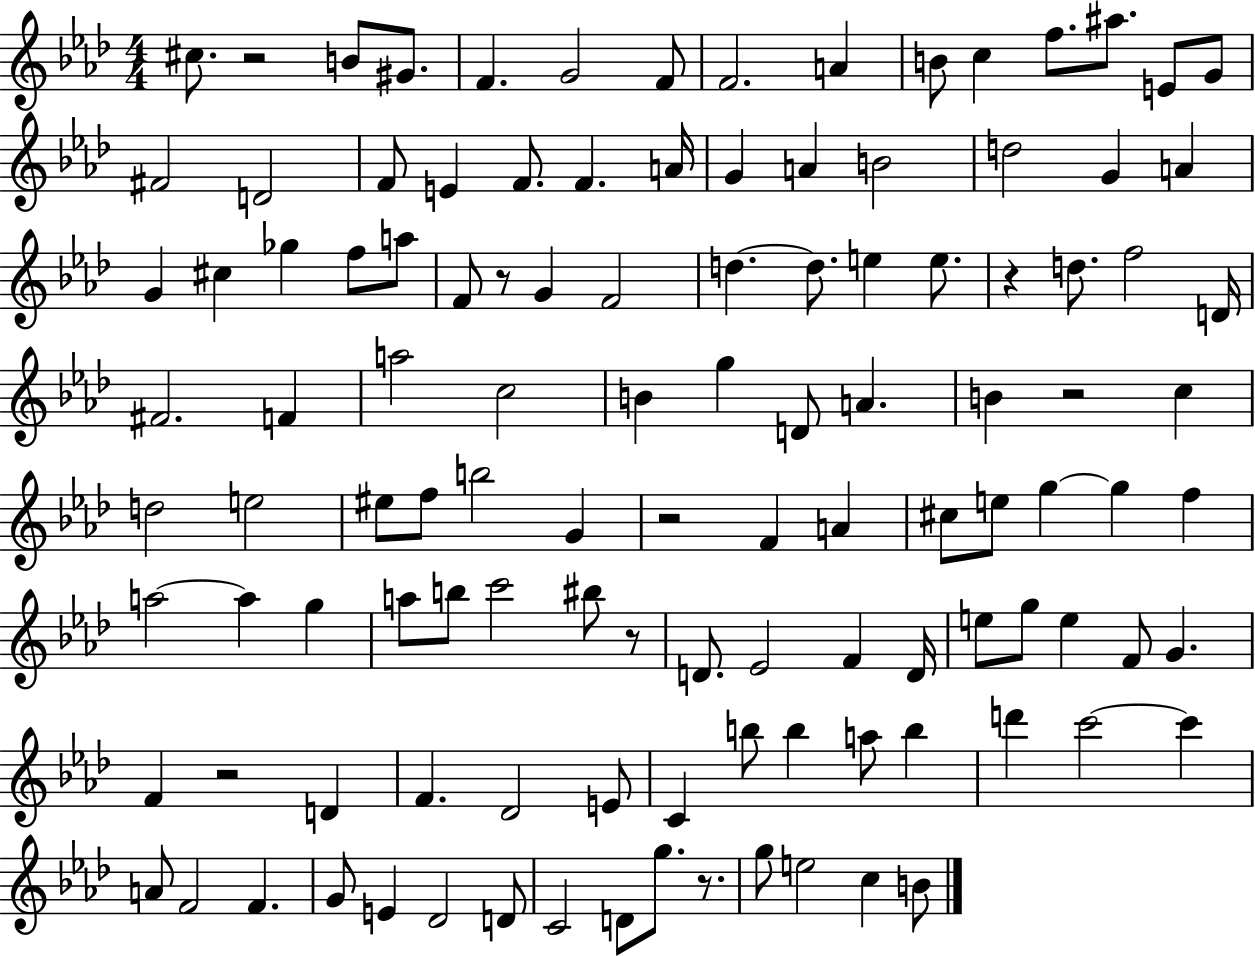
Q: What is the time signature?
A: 4/4